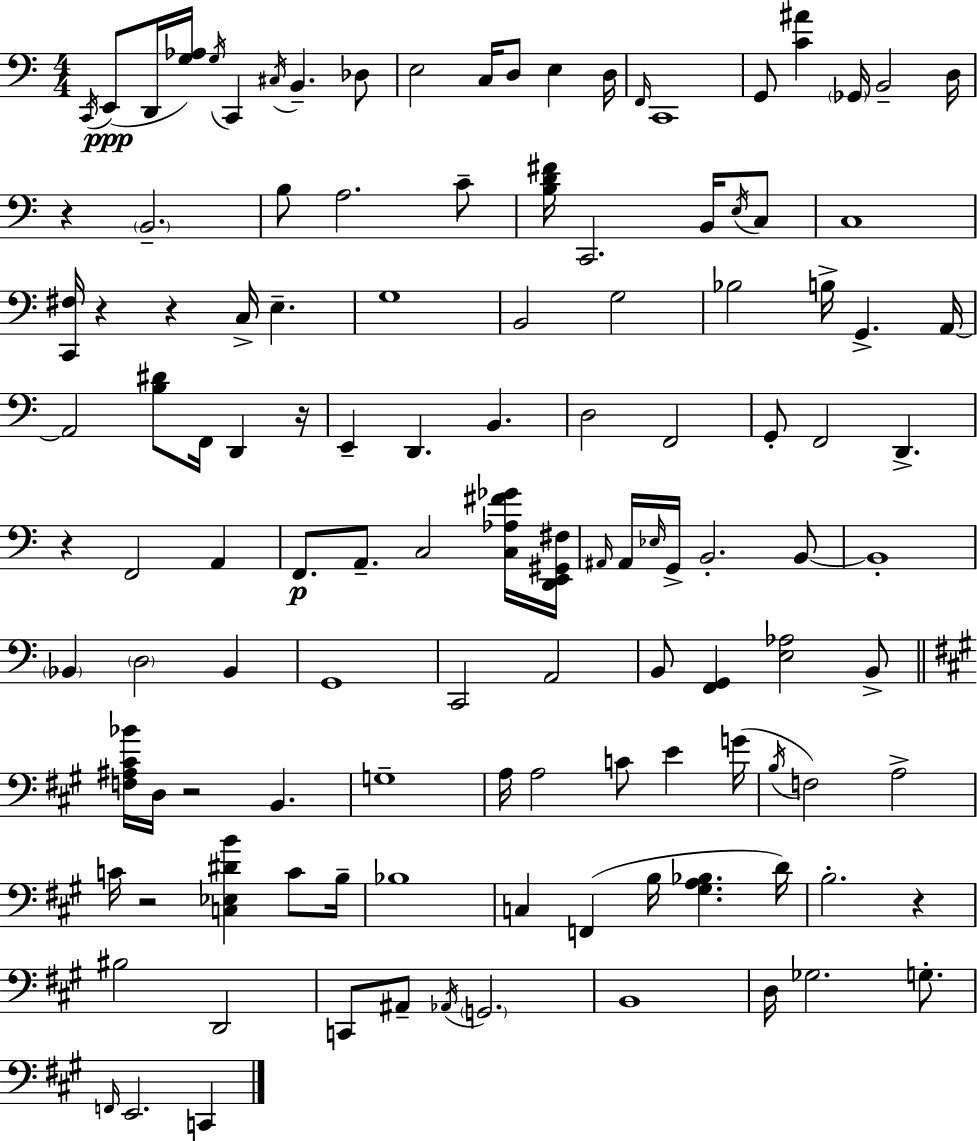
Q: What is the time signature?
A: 4/4